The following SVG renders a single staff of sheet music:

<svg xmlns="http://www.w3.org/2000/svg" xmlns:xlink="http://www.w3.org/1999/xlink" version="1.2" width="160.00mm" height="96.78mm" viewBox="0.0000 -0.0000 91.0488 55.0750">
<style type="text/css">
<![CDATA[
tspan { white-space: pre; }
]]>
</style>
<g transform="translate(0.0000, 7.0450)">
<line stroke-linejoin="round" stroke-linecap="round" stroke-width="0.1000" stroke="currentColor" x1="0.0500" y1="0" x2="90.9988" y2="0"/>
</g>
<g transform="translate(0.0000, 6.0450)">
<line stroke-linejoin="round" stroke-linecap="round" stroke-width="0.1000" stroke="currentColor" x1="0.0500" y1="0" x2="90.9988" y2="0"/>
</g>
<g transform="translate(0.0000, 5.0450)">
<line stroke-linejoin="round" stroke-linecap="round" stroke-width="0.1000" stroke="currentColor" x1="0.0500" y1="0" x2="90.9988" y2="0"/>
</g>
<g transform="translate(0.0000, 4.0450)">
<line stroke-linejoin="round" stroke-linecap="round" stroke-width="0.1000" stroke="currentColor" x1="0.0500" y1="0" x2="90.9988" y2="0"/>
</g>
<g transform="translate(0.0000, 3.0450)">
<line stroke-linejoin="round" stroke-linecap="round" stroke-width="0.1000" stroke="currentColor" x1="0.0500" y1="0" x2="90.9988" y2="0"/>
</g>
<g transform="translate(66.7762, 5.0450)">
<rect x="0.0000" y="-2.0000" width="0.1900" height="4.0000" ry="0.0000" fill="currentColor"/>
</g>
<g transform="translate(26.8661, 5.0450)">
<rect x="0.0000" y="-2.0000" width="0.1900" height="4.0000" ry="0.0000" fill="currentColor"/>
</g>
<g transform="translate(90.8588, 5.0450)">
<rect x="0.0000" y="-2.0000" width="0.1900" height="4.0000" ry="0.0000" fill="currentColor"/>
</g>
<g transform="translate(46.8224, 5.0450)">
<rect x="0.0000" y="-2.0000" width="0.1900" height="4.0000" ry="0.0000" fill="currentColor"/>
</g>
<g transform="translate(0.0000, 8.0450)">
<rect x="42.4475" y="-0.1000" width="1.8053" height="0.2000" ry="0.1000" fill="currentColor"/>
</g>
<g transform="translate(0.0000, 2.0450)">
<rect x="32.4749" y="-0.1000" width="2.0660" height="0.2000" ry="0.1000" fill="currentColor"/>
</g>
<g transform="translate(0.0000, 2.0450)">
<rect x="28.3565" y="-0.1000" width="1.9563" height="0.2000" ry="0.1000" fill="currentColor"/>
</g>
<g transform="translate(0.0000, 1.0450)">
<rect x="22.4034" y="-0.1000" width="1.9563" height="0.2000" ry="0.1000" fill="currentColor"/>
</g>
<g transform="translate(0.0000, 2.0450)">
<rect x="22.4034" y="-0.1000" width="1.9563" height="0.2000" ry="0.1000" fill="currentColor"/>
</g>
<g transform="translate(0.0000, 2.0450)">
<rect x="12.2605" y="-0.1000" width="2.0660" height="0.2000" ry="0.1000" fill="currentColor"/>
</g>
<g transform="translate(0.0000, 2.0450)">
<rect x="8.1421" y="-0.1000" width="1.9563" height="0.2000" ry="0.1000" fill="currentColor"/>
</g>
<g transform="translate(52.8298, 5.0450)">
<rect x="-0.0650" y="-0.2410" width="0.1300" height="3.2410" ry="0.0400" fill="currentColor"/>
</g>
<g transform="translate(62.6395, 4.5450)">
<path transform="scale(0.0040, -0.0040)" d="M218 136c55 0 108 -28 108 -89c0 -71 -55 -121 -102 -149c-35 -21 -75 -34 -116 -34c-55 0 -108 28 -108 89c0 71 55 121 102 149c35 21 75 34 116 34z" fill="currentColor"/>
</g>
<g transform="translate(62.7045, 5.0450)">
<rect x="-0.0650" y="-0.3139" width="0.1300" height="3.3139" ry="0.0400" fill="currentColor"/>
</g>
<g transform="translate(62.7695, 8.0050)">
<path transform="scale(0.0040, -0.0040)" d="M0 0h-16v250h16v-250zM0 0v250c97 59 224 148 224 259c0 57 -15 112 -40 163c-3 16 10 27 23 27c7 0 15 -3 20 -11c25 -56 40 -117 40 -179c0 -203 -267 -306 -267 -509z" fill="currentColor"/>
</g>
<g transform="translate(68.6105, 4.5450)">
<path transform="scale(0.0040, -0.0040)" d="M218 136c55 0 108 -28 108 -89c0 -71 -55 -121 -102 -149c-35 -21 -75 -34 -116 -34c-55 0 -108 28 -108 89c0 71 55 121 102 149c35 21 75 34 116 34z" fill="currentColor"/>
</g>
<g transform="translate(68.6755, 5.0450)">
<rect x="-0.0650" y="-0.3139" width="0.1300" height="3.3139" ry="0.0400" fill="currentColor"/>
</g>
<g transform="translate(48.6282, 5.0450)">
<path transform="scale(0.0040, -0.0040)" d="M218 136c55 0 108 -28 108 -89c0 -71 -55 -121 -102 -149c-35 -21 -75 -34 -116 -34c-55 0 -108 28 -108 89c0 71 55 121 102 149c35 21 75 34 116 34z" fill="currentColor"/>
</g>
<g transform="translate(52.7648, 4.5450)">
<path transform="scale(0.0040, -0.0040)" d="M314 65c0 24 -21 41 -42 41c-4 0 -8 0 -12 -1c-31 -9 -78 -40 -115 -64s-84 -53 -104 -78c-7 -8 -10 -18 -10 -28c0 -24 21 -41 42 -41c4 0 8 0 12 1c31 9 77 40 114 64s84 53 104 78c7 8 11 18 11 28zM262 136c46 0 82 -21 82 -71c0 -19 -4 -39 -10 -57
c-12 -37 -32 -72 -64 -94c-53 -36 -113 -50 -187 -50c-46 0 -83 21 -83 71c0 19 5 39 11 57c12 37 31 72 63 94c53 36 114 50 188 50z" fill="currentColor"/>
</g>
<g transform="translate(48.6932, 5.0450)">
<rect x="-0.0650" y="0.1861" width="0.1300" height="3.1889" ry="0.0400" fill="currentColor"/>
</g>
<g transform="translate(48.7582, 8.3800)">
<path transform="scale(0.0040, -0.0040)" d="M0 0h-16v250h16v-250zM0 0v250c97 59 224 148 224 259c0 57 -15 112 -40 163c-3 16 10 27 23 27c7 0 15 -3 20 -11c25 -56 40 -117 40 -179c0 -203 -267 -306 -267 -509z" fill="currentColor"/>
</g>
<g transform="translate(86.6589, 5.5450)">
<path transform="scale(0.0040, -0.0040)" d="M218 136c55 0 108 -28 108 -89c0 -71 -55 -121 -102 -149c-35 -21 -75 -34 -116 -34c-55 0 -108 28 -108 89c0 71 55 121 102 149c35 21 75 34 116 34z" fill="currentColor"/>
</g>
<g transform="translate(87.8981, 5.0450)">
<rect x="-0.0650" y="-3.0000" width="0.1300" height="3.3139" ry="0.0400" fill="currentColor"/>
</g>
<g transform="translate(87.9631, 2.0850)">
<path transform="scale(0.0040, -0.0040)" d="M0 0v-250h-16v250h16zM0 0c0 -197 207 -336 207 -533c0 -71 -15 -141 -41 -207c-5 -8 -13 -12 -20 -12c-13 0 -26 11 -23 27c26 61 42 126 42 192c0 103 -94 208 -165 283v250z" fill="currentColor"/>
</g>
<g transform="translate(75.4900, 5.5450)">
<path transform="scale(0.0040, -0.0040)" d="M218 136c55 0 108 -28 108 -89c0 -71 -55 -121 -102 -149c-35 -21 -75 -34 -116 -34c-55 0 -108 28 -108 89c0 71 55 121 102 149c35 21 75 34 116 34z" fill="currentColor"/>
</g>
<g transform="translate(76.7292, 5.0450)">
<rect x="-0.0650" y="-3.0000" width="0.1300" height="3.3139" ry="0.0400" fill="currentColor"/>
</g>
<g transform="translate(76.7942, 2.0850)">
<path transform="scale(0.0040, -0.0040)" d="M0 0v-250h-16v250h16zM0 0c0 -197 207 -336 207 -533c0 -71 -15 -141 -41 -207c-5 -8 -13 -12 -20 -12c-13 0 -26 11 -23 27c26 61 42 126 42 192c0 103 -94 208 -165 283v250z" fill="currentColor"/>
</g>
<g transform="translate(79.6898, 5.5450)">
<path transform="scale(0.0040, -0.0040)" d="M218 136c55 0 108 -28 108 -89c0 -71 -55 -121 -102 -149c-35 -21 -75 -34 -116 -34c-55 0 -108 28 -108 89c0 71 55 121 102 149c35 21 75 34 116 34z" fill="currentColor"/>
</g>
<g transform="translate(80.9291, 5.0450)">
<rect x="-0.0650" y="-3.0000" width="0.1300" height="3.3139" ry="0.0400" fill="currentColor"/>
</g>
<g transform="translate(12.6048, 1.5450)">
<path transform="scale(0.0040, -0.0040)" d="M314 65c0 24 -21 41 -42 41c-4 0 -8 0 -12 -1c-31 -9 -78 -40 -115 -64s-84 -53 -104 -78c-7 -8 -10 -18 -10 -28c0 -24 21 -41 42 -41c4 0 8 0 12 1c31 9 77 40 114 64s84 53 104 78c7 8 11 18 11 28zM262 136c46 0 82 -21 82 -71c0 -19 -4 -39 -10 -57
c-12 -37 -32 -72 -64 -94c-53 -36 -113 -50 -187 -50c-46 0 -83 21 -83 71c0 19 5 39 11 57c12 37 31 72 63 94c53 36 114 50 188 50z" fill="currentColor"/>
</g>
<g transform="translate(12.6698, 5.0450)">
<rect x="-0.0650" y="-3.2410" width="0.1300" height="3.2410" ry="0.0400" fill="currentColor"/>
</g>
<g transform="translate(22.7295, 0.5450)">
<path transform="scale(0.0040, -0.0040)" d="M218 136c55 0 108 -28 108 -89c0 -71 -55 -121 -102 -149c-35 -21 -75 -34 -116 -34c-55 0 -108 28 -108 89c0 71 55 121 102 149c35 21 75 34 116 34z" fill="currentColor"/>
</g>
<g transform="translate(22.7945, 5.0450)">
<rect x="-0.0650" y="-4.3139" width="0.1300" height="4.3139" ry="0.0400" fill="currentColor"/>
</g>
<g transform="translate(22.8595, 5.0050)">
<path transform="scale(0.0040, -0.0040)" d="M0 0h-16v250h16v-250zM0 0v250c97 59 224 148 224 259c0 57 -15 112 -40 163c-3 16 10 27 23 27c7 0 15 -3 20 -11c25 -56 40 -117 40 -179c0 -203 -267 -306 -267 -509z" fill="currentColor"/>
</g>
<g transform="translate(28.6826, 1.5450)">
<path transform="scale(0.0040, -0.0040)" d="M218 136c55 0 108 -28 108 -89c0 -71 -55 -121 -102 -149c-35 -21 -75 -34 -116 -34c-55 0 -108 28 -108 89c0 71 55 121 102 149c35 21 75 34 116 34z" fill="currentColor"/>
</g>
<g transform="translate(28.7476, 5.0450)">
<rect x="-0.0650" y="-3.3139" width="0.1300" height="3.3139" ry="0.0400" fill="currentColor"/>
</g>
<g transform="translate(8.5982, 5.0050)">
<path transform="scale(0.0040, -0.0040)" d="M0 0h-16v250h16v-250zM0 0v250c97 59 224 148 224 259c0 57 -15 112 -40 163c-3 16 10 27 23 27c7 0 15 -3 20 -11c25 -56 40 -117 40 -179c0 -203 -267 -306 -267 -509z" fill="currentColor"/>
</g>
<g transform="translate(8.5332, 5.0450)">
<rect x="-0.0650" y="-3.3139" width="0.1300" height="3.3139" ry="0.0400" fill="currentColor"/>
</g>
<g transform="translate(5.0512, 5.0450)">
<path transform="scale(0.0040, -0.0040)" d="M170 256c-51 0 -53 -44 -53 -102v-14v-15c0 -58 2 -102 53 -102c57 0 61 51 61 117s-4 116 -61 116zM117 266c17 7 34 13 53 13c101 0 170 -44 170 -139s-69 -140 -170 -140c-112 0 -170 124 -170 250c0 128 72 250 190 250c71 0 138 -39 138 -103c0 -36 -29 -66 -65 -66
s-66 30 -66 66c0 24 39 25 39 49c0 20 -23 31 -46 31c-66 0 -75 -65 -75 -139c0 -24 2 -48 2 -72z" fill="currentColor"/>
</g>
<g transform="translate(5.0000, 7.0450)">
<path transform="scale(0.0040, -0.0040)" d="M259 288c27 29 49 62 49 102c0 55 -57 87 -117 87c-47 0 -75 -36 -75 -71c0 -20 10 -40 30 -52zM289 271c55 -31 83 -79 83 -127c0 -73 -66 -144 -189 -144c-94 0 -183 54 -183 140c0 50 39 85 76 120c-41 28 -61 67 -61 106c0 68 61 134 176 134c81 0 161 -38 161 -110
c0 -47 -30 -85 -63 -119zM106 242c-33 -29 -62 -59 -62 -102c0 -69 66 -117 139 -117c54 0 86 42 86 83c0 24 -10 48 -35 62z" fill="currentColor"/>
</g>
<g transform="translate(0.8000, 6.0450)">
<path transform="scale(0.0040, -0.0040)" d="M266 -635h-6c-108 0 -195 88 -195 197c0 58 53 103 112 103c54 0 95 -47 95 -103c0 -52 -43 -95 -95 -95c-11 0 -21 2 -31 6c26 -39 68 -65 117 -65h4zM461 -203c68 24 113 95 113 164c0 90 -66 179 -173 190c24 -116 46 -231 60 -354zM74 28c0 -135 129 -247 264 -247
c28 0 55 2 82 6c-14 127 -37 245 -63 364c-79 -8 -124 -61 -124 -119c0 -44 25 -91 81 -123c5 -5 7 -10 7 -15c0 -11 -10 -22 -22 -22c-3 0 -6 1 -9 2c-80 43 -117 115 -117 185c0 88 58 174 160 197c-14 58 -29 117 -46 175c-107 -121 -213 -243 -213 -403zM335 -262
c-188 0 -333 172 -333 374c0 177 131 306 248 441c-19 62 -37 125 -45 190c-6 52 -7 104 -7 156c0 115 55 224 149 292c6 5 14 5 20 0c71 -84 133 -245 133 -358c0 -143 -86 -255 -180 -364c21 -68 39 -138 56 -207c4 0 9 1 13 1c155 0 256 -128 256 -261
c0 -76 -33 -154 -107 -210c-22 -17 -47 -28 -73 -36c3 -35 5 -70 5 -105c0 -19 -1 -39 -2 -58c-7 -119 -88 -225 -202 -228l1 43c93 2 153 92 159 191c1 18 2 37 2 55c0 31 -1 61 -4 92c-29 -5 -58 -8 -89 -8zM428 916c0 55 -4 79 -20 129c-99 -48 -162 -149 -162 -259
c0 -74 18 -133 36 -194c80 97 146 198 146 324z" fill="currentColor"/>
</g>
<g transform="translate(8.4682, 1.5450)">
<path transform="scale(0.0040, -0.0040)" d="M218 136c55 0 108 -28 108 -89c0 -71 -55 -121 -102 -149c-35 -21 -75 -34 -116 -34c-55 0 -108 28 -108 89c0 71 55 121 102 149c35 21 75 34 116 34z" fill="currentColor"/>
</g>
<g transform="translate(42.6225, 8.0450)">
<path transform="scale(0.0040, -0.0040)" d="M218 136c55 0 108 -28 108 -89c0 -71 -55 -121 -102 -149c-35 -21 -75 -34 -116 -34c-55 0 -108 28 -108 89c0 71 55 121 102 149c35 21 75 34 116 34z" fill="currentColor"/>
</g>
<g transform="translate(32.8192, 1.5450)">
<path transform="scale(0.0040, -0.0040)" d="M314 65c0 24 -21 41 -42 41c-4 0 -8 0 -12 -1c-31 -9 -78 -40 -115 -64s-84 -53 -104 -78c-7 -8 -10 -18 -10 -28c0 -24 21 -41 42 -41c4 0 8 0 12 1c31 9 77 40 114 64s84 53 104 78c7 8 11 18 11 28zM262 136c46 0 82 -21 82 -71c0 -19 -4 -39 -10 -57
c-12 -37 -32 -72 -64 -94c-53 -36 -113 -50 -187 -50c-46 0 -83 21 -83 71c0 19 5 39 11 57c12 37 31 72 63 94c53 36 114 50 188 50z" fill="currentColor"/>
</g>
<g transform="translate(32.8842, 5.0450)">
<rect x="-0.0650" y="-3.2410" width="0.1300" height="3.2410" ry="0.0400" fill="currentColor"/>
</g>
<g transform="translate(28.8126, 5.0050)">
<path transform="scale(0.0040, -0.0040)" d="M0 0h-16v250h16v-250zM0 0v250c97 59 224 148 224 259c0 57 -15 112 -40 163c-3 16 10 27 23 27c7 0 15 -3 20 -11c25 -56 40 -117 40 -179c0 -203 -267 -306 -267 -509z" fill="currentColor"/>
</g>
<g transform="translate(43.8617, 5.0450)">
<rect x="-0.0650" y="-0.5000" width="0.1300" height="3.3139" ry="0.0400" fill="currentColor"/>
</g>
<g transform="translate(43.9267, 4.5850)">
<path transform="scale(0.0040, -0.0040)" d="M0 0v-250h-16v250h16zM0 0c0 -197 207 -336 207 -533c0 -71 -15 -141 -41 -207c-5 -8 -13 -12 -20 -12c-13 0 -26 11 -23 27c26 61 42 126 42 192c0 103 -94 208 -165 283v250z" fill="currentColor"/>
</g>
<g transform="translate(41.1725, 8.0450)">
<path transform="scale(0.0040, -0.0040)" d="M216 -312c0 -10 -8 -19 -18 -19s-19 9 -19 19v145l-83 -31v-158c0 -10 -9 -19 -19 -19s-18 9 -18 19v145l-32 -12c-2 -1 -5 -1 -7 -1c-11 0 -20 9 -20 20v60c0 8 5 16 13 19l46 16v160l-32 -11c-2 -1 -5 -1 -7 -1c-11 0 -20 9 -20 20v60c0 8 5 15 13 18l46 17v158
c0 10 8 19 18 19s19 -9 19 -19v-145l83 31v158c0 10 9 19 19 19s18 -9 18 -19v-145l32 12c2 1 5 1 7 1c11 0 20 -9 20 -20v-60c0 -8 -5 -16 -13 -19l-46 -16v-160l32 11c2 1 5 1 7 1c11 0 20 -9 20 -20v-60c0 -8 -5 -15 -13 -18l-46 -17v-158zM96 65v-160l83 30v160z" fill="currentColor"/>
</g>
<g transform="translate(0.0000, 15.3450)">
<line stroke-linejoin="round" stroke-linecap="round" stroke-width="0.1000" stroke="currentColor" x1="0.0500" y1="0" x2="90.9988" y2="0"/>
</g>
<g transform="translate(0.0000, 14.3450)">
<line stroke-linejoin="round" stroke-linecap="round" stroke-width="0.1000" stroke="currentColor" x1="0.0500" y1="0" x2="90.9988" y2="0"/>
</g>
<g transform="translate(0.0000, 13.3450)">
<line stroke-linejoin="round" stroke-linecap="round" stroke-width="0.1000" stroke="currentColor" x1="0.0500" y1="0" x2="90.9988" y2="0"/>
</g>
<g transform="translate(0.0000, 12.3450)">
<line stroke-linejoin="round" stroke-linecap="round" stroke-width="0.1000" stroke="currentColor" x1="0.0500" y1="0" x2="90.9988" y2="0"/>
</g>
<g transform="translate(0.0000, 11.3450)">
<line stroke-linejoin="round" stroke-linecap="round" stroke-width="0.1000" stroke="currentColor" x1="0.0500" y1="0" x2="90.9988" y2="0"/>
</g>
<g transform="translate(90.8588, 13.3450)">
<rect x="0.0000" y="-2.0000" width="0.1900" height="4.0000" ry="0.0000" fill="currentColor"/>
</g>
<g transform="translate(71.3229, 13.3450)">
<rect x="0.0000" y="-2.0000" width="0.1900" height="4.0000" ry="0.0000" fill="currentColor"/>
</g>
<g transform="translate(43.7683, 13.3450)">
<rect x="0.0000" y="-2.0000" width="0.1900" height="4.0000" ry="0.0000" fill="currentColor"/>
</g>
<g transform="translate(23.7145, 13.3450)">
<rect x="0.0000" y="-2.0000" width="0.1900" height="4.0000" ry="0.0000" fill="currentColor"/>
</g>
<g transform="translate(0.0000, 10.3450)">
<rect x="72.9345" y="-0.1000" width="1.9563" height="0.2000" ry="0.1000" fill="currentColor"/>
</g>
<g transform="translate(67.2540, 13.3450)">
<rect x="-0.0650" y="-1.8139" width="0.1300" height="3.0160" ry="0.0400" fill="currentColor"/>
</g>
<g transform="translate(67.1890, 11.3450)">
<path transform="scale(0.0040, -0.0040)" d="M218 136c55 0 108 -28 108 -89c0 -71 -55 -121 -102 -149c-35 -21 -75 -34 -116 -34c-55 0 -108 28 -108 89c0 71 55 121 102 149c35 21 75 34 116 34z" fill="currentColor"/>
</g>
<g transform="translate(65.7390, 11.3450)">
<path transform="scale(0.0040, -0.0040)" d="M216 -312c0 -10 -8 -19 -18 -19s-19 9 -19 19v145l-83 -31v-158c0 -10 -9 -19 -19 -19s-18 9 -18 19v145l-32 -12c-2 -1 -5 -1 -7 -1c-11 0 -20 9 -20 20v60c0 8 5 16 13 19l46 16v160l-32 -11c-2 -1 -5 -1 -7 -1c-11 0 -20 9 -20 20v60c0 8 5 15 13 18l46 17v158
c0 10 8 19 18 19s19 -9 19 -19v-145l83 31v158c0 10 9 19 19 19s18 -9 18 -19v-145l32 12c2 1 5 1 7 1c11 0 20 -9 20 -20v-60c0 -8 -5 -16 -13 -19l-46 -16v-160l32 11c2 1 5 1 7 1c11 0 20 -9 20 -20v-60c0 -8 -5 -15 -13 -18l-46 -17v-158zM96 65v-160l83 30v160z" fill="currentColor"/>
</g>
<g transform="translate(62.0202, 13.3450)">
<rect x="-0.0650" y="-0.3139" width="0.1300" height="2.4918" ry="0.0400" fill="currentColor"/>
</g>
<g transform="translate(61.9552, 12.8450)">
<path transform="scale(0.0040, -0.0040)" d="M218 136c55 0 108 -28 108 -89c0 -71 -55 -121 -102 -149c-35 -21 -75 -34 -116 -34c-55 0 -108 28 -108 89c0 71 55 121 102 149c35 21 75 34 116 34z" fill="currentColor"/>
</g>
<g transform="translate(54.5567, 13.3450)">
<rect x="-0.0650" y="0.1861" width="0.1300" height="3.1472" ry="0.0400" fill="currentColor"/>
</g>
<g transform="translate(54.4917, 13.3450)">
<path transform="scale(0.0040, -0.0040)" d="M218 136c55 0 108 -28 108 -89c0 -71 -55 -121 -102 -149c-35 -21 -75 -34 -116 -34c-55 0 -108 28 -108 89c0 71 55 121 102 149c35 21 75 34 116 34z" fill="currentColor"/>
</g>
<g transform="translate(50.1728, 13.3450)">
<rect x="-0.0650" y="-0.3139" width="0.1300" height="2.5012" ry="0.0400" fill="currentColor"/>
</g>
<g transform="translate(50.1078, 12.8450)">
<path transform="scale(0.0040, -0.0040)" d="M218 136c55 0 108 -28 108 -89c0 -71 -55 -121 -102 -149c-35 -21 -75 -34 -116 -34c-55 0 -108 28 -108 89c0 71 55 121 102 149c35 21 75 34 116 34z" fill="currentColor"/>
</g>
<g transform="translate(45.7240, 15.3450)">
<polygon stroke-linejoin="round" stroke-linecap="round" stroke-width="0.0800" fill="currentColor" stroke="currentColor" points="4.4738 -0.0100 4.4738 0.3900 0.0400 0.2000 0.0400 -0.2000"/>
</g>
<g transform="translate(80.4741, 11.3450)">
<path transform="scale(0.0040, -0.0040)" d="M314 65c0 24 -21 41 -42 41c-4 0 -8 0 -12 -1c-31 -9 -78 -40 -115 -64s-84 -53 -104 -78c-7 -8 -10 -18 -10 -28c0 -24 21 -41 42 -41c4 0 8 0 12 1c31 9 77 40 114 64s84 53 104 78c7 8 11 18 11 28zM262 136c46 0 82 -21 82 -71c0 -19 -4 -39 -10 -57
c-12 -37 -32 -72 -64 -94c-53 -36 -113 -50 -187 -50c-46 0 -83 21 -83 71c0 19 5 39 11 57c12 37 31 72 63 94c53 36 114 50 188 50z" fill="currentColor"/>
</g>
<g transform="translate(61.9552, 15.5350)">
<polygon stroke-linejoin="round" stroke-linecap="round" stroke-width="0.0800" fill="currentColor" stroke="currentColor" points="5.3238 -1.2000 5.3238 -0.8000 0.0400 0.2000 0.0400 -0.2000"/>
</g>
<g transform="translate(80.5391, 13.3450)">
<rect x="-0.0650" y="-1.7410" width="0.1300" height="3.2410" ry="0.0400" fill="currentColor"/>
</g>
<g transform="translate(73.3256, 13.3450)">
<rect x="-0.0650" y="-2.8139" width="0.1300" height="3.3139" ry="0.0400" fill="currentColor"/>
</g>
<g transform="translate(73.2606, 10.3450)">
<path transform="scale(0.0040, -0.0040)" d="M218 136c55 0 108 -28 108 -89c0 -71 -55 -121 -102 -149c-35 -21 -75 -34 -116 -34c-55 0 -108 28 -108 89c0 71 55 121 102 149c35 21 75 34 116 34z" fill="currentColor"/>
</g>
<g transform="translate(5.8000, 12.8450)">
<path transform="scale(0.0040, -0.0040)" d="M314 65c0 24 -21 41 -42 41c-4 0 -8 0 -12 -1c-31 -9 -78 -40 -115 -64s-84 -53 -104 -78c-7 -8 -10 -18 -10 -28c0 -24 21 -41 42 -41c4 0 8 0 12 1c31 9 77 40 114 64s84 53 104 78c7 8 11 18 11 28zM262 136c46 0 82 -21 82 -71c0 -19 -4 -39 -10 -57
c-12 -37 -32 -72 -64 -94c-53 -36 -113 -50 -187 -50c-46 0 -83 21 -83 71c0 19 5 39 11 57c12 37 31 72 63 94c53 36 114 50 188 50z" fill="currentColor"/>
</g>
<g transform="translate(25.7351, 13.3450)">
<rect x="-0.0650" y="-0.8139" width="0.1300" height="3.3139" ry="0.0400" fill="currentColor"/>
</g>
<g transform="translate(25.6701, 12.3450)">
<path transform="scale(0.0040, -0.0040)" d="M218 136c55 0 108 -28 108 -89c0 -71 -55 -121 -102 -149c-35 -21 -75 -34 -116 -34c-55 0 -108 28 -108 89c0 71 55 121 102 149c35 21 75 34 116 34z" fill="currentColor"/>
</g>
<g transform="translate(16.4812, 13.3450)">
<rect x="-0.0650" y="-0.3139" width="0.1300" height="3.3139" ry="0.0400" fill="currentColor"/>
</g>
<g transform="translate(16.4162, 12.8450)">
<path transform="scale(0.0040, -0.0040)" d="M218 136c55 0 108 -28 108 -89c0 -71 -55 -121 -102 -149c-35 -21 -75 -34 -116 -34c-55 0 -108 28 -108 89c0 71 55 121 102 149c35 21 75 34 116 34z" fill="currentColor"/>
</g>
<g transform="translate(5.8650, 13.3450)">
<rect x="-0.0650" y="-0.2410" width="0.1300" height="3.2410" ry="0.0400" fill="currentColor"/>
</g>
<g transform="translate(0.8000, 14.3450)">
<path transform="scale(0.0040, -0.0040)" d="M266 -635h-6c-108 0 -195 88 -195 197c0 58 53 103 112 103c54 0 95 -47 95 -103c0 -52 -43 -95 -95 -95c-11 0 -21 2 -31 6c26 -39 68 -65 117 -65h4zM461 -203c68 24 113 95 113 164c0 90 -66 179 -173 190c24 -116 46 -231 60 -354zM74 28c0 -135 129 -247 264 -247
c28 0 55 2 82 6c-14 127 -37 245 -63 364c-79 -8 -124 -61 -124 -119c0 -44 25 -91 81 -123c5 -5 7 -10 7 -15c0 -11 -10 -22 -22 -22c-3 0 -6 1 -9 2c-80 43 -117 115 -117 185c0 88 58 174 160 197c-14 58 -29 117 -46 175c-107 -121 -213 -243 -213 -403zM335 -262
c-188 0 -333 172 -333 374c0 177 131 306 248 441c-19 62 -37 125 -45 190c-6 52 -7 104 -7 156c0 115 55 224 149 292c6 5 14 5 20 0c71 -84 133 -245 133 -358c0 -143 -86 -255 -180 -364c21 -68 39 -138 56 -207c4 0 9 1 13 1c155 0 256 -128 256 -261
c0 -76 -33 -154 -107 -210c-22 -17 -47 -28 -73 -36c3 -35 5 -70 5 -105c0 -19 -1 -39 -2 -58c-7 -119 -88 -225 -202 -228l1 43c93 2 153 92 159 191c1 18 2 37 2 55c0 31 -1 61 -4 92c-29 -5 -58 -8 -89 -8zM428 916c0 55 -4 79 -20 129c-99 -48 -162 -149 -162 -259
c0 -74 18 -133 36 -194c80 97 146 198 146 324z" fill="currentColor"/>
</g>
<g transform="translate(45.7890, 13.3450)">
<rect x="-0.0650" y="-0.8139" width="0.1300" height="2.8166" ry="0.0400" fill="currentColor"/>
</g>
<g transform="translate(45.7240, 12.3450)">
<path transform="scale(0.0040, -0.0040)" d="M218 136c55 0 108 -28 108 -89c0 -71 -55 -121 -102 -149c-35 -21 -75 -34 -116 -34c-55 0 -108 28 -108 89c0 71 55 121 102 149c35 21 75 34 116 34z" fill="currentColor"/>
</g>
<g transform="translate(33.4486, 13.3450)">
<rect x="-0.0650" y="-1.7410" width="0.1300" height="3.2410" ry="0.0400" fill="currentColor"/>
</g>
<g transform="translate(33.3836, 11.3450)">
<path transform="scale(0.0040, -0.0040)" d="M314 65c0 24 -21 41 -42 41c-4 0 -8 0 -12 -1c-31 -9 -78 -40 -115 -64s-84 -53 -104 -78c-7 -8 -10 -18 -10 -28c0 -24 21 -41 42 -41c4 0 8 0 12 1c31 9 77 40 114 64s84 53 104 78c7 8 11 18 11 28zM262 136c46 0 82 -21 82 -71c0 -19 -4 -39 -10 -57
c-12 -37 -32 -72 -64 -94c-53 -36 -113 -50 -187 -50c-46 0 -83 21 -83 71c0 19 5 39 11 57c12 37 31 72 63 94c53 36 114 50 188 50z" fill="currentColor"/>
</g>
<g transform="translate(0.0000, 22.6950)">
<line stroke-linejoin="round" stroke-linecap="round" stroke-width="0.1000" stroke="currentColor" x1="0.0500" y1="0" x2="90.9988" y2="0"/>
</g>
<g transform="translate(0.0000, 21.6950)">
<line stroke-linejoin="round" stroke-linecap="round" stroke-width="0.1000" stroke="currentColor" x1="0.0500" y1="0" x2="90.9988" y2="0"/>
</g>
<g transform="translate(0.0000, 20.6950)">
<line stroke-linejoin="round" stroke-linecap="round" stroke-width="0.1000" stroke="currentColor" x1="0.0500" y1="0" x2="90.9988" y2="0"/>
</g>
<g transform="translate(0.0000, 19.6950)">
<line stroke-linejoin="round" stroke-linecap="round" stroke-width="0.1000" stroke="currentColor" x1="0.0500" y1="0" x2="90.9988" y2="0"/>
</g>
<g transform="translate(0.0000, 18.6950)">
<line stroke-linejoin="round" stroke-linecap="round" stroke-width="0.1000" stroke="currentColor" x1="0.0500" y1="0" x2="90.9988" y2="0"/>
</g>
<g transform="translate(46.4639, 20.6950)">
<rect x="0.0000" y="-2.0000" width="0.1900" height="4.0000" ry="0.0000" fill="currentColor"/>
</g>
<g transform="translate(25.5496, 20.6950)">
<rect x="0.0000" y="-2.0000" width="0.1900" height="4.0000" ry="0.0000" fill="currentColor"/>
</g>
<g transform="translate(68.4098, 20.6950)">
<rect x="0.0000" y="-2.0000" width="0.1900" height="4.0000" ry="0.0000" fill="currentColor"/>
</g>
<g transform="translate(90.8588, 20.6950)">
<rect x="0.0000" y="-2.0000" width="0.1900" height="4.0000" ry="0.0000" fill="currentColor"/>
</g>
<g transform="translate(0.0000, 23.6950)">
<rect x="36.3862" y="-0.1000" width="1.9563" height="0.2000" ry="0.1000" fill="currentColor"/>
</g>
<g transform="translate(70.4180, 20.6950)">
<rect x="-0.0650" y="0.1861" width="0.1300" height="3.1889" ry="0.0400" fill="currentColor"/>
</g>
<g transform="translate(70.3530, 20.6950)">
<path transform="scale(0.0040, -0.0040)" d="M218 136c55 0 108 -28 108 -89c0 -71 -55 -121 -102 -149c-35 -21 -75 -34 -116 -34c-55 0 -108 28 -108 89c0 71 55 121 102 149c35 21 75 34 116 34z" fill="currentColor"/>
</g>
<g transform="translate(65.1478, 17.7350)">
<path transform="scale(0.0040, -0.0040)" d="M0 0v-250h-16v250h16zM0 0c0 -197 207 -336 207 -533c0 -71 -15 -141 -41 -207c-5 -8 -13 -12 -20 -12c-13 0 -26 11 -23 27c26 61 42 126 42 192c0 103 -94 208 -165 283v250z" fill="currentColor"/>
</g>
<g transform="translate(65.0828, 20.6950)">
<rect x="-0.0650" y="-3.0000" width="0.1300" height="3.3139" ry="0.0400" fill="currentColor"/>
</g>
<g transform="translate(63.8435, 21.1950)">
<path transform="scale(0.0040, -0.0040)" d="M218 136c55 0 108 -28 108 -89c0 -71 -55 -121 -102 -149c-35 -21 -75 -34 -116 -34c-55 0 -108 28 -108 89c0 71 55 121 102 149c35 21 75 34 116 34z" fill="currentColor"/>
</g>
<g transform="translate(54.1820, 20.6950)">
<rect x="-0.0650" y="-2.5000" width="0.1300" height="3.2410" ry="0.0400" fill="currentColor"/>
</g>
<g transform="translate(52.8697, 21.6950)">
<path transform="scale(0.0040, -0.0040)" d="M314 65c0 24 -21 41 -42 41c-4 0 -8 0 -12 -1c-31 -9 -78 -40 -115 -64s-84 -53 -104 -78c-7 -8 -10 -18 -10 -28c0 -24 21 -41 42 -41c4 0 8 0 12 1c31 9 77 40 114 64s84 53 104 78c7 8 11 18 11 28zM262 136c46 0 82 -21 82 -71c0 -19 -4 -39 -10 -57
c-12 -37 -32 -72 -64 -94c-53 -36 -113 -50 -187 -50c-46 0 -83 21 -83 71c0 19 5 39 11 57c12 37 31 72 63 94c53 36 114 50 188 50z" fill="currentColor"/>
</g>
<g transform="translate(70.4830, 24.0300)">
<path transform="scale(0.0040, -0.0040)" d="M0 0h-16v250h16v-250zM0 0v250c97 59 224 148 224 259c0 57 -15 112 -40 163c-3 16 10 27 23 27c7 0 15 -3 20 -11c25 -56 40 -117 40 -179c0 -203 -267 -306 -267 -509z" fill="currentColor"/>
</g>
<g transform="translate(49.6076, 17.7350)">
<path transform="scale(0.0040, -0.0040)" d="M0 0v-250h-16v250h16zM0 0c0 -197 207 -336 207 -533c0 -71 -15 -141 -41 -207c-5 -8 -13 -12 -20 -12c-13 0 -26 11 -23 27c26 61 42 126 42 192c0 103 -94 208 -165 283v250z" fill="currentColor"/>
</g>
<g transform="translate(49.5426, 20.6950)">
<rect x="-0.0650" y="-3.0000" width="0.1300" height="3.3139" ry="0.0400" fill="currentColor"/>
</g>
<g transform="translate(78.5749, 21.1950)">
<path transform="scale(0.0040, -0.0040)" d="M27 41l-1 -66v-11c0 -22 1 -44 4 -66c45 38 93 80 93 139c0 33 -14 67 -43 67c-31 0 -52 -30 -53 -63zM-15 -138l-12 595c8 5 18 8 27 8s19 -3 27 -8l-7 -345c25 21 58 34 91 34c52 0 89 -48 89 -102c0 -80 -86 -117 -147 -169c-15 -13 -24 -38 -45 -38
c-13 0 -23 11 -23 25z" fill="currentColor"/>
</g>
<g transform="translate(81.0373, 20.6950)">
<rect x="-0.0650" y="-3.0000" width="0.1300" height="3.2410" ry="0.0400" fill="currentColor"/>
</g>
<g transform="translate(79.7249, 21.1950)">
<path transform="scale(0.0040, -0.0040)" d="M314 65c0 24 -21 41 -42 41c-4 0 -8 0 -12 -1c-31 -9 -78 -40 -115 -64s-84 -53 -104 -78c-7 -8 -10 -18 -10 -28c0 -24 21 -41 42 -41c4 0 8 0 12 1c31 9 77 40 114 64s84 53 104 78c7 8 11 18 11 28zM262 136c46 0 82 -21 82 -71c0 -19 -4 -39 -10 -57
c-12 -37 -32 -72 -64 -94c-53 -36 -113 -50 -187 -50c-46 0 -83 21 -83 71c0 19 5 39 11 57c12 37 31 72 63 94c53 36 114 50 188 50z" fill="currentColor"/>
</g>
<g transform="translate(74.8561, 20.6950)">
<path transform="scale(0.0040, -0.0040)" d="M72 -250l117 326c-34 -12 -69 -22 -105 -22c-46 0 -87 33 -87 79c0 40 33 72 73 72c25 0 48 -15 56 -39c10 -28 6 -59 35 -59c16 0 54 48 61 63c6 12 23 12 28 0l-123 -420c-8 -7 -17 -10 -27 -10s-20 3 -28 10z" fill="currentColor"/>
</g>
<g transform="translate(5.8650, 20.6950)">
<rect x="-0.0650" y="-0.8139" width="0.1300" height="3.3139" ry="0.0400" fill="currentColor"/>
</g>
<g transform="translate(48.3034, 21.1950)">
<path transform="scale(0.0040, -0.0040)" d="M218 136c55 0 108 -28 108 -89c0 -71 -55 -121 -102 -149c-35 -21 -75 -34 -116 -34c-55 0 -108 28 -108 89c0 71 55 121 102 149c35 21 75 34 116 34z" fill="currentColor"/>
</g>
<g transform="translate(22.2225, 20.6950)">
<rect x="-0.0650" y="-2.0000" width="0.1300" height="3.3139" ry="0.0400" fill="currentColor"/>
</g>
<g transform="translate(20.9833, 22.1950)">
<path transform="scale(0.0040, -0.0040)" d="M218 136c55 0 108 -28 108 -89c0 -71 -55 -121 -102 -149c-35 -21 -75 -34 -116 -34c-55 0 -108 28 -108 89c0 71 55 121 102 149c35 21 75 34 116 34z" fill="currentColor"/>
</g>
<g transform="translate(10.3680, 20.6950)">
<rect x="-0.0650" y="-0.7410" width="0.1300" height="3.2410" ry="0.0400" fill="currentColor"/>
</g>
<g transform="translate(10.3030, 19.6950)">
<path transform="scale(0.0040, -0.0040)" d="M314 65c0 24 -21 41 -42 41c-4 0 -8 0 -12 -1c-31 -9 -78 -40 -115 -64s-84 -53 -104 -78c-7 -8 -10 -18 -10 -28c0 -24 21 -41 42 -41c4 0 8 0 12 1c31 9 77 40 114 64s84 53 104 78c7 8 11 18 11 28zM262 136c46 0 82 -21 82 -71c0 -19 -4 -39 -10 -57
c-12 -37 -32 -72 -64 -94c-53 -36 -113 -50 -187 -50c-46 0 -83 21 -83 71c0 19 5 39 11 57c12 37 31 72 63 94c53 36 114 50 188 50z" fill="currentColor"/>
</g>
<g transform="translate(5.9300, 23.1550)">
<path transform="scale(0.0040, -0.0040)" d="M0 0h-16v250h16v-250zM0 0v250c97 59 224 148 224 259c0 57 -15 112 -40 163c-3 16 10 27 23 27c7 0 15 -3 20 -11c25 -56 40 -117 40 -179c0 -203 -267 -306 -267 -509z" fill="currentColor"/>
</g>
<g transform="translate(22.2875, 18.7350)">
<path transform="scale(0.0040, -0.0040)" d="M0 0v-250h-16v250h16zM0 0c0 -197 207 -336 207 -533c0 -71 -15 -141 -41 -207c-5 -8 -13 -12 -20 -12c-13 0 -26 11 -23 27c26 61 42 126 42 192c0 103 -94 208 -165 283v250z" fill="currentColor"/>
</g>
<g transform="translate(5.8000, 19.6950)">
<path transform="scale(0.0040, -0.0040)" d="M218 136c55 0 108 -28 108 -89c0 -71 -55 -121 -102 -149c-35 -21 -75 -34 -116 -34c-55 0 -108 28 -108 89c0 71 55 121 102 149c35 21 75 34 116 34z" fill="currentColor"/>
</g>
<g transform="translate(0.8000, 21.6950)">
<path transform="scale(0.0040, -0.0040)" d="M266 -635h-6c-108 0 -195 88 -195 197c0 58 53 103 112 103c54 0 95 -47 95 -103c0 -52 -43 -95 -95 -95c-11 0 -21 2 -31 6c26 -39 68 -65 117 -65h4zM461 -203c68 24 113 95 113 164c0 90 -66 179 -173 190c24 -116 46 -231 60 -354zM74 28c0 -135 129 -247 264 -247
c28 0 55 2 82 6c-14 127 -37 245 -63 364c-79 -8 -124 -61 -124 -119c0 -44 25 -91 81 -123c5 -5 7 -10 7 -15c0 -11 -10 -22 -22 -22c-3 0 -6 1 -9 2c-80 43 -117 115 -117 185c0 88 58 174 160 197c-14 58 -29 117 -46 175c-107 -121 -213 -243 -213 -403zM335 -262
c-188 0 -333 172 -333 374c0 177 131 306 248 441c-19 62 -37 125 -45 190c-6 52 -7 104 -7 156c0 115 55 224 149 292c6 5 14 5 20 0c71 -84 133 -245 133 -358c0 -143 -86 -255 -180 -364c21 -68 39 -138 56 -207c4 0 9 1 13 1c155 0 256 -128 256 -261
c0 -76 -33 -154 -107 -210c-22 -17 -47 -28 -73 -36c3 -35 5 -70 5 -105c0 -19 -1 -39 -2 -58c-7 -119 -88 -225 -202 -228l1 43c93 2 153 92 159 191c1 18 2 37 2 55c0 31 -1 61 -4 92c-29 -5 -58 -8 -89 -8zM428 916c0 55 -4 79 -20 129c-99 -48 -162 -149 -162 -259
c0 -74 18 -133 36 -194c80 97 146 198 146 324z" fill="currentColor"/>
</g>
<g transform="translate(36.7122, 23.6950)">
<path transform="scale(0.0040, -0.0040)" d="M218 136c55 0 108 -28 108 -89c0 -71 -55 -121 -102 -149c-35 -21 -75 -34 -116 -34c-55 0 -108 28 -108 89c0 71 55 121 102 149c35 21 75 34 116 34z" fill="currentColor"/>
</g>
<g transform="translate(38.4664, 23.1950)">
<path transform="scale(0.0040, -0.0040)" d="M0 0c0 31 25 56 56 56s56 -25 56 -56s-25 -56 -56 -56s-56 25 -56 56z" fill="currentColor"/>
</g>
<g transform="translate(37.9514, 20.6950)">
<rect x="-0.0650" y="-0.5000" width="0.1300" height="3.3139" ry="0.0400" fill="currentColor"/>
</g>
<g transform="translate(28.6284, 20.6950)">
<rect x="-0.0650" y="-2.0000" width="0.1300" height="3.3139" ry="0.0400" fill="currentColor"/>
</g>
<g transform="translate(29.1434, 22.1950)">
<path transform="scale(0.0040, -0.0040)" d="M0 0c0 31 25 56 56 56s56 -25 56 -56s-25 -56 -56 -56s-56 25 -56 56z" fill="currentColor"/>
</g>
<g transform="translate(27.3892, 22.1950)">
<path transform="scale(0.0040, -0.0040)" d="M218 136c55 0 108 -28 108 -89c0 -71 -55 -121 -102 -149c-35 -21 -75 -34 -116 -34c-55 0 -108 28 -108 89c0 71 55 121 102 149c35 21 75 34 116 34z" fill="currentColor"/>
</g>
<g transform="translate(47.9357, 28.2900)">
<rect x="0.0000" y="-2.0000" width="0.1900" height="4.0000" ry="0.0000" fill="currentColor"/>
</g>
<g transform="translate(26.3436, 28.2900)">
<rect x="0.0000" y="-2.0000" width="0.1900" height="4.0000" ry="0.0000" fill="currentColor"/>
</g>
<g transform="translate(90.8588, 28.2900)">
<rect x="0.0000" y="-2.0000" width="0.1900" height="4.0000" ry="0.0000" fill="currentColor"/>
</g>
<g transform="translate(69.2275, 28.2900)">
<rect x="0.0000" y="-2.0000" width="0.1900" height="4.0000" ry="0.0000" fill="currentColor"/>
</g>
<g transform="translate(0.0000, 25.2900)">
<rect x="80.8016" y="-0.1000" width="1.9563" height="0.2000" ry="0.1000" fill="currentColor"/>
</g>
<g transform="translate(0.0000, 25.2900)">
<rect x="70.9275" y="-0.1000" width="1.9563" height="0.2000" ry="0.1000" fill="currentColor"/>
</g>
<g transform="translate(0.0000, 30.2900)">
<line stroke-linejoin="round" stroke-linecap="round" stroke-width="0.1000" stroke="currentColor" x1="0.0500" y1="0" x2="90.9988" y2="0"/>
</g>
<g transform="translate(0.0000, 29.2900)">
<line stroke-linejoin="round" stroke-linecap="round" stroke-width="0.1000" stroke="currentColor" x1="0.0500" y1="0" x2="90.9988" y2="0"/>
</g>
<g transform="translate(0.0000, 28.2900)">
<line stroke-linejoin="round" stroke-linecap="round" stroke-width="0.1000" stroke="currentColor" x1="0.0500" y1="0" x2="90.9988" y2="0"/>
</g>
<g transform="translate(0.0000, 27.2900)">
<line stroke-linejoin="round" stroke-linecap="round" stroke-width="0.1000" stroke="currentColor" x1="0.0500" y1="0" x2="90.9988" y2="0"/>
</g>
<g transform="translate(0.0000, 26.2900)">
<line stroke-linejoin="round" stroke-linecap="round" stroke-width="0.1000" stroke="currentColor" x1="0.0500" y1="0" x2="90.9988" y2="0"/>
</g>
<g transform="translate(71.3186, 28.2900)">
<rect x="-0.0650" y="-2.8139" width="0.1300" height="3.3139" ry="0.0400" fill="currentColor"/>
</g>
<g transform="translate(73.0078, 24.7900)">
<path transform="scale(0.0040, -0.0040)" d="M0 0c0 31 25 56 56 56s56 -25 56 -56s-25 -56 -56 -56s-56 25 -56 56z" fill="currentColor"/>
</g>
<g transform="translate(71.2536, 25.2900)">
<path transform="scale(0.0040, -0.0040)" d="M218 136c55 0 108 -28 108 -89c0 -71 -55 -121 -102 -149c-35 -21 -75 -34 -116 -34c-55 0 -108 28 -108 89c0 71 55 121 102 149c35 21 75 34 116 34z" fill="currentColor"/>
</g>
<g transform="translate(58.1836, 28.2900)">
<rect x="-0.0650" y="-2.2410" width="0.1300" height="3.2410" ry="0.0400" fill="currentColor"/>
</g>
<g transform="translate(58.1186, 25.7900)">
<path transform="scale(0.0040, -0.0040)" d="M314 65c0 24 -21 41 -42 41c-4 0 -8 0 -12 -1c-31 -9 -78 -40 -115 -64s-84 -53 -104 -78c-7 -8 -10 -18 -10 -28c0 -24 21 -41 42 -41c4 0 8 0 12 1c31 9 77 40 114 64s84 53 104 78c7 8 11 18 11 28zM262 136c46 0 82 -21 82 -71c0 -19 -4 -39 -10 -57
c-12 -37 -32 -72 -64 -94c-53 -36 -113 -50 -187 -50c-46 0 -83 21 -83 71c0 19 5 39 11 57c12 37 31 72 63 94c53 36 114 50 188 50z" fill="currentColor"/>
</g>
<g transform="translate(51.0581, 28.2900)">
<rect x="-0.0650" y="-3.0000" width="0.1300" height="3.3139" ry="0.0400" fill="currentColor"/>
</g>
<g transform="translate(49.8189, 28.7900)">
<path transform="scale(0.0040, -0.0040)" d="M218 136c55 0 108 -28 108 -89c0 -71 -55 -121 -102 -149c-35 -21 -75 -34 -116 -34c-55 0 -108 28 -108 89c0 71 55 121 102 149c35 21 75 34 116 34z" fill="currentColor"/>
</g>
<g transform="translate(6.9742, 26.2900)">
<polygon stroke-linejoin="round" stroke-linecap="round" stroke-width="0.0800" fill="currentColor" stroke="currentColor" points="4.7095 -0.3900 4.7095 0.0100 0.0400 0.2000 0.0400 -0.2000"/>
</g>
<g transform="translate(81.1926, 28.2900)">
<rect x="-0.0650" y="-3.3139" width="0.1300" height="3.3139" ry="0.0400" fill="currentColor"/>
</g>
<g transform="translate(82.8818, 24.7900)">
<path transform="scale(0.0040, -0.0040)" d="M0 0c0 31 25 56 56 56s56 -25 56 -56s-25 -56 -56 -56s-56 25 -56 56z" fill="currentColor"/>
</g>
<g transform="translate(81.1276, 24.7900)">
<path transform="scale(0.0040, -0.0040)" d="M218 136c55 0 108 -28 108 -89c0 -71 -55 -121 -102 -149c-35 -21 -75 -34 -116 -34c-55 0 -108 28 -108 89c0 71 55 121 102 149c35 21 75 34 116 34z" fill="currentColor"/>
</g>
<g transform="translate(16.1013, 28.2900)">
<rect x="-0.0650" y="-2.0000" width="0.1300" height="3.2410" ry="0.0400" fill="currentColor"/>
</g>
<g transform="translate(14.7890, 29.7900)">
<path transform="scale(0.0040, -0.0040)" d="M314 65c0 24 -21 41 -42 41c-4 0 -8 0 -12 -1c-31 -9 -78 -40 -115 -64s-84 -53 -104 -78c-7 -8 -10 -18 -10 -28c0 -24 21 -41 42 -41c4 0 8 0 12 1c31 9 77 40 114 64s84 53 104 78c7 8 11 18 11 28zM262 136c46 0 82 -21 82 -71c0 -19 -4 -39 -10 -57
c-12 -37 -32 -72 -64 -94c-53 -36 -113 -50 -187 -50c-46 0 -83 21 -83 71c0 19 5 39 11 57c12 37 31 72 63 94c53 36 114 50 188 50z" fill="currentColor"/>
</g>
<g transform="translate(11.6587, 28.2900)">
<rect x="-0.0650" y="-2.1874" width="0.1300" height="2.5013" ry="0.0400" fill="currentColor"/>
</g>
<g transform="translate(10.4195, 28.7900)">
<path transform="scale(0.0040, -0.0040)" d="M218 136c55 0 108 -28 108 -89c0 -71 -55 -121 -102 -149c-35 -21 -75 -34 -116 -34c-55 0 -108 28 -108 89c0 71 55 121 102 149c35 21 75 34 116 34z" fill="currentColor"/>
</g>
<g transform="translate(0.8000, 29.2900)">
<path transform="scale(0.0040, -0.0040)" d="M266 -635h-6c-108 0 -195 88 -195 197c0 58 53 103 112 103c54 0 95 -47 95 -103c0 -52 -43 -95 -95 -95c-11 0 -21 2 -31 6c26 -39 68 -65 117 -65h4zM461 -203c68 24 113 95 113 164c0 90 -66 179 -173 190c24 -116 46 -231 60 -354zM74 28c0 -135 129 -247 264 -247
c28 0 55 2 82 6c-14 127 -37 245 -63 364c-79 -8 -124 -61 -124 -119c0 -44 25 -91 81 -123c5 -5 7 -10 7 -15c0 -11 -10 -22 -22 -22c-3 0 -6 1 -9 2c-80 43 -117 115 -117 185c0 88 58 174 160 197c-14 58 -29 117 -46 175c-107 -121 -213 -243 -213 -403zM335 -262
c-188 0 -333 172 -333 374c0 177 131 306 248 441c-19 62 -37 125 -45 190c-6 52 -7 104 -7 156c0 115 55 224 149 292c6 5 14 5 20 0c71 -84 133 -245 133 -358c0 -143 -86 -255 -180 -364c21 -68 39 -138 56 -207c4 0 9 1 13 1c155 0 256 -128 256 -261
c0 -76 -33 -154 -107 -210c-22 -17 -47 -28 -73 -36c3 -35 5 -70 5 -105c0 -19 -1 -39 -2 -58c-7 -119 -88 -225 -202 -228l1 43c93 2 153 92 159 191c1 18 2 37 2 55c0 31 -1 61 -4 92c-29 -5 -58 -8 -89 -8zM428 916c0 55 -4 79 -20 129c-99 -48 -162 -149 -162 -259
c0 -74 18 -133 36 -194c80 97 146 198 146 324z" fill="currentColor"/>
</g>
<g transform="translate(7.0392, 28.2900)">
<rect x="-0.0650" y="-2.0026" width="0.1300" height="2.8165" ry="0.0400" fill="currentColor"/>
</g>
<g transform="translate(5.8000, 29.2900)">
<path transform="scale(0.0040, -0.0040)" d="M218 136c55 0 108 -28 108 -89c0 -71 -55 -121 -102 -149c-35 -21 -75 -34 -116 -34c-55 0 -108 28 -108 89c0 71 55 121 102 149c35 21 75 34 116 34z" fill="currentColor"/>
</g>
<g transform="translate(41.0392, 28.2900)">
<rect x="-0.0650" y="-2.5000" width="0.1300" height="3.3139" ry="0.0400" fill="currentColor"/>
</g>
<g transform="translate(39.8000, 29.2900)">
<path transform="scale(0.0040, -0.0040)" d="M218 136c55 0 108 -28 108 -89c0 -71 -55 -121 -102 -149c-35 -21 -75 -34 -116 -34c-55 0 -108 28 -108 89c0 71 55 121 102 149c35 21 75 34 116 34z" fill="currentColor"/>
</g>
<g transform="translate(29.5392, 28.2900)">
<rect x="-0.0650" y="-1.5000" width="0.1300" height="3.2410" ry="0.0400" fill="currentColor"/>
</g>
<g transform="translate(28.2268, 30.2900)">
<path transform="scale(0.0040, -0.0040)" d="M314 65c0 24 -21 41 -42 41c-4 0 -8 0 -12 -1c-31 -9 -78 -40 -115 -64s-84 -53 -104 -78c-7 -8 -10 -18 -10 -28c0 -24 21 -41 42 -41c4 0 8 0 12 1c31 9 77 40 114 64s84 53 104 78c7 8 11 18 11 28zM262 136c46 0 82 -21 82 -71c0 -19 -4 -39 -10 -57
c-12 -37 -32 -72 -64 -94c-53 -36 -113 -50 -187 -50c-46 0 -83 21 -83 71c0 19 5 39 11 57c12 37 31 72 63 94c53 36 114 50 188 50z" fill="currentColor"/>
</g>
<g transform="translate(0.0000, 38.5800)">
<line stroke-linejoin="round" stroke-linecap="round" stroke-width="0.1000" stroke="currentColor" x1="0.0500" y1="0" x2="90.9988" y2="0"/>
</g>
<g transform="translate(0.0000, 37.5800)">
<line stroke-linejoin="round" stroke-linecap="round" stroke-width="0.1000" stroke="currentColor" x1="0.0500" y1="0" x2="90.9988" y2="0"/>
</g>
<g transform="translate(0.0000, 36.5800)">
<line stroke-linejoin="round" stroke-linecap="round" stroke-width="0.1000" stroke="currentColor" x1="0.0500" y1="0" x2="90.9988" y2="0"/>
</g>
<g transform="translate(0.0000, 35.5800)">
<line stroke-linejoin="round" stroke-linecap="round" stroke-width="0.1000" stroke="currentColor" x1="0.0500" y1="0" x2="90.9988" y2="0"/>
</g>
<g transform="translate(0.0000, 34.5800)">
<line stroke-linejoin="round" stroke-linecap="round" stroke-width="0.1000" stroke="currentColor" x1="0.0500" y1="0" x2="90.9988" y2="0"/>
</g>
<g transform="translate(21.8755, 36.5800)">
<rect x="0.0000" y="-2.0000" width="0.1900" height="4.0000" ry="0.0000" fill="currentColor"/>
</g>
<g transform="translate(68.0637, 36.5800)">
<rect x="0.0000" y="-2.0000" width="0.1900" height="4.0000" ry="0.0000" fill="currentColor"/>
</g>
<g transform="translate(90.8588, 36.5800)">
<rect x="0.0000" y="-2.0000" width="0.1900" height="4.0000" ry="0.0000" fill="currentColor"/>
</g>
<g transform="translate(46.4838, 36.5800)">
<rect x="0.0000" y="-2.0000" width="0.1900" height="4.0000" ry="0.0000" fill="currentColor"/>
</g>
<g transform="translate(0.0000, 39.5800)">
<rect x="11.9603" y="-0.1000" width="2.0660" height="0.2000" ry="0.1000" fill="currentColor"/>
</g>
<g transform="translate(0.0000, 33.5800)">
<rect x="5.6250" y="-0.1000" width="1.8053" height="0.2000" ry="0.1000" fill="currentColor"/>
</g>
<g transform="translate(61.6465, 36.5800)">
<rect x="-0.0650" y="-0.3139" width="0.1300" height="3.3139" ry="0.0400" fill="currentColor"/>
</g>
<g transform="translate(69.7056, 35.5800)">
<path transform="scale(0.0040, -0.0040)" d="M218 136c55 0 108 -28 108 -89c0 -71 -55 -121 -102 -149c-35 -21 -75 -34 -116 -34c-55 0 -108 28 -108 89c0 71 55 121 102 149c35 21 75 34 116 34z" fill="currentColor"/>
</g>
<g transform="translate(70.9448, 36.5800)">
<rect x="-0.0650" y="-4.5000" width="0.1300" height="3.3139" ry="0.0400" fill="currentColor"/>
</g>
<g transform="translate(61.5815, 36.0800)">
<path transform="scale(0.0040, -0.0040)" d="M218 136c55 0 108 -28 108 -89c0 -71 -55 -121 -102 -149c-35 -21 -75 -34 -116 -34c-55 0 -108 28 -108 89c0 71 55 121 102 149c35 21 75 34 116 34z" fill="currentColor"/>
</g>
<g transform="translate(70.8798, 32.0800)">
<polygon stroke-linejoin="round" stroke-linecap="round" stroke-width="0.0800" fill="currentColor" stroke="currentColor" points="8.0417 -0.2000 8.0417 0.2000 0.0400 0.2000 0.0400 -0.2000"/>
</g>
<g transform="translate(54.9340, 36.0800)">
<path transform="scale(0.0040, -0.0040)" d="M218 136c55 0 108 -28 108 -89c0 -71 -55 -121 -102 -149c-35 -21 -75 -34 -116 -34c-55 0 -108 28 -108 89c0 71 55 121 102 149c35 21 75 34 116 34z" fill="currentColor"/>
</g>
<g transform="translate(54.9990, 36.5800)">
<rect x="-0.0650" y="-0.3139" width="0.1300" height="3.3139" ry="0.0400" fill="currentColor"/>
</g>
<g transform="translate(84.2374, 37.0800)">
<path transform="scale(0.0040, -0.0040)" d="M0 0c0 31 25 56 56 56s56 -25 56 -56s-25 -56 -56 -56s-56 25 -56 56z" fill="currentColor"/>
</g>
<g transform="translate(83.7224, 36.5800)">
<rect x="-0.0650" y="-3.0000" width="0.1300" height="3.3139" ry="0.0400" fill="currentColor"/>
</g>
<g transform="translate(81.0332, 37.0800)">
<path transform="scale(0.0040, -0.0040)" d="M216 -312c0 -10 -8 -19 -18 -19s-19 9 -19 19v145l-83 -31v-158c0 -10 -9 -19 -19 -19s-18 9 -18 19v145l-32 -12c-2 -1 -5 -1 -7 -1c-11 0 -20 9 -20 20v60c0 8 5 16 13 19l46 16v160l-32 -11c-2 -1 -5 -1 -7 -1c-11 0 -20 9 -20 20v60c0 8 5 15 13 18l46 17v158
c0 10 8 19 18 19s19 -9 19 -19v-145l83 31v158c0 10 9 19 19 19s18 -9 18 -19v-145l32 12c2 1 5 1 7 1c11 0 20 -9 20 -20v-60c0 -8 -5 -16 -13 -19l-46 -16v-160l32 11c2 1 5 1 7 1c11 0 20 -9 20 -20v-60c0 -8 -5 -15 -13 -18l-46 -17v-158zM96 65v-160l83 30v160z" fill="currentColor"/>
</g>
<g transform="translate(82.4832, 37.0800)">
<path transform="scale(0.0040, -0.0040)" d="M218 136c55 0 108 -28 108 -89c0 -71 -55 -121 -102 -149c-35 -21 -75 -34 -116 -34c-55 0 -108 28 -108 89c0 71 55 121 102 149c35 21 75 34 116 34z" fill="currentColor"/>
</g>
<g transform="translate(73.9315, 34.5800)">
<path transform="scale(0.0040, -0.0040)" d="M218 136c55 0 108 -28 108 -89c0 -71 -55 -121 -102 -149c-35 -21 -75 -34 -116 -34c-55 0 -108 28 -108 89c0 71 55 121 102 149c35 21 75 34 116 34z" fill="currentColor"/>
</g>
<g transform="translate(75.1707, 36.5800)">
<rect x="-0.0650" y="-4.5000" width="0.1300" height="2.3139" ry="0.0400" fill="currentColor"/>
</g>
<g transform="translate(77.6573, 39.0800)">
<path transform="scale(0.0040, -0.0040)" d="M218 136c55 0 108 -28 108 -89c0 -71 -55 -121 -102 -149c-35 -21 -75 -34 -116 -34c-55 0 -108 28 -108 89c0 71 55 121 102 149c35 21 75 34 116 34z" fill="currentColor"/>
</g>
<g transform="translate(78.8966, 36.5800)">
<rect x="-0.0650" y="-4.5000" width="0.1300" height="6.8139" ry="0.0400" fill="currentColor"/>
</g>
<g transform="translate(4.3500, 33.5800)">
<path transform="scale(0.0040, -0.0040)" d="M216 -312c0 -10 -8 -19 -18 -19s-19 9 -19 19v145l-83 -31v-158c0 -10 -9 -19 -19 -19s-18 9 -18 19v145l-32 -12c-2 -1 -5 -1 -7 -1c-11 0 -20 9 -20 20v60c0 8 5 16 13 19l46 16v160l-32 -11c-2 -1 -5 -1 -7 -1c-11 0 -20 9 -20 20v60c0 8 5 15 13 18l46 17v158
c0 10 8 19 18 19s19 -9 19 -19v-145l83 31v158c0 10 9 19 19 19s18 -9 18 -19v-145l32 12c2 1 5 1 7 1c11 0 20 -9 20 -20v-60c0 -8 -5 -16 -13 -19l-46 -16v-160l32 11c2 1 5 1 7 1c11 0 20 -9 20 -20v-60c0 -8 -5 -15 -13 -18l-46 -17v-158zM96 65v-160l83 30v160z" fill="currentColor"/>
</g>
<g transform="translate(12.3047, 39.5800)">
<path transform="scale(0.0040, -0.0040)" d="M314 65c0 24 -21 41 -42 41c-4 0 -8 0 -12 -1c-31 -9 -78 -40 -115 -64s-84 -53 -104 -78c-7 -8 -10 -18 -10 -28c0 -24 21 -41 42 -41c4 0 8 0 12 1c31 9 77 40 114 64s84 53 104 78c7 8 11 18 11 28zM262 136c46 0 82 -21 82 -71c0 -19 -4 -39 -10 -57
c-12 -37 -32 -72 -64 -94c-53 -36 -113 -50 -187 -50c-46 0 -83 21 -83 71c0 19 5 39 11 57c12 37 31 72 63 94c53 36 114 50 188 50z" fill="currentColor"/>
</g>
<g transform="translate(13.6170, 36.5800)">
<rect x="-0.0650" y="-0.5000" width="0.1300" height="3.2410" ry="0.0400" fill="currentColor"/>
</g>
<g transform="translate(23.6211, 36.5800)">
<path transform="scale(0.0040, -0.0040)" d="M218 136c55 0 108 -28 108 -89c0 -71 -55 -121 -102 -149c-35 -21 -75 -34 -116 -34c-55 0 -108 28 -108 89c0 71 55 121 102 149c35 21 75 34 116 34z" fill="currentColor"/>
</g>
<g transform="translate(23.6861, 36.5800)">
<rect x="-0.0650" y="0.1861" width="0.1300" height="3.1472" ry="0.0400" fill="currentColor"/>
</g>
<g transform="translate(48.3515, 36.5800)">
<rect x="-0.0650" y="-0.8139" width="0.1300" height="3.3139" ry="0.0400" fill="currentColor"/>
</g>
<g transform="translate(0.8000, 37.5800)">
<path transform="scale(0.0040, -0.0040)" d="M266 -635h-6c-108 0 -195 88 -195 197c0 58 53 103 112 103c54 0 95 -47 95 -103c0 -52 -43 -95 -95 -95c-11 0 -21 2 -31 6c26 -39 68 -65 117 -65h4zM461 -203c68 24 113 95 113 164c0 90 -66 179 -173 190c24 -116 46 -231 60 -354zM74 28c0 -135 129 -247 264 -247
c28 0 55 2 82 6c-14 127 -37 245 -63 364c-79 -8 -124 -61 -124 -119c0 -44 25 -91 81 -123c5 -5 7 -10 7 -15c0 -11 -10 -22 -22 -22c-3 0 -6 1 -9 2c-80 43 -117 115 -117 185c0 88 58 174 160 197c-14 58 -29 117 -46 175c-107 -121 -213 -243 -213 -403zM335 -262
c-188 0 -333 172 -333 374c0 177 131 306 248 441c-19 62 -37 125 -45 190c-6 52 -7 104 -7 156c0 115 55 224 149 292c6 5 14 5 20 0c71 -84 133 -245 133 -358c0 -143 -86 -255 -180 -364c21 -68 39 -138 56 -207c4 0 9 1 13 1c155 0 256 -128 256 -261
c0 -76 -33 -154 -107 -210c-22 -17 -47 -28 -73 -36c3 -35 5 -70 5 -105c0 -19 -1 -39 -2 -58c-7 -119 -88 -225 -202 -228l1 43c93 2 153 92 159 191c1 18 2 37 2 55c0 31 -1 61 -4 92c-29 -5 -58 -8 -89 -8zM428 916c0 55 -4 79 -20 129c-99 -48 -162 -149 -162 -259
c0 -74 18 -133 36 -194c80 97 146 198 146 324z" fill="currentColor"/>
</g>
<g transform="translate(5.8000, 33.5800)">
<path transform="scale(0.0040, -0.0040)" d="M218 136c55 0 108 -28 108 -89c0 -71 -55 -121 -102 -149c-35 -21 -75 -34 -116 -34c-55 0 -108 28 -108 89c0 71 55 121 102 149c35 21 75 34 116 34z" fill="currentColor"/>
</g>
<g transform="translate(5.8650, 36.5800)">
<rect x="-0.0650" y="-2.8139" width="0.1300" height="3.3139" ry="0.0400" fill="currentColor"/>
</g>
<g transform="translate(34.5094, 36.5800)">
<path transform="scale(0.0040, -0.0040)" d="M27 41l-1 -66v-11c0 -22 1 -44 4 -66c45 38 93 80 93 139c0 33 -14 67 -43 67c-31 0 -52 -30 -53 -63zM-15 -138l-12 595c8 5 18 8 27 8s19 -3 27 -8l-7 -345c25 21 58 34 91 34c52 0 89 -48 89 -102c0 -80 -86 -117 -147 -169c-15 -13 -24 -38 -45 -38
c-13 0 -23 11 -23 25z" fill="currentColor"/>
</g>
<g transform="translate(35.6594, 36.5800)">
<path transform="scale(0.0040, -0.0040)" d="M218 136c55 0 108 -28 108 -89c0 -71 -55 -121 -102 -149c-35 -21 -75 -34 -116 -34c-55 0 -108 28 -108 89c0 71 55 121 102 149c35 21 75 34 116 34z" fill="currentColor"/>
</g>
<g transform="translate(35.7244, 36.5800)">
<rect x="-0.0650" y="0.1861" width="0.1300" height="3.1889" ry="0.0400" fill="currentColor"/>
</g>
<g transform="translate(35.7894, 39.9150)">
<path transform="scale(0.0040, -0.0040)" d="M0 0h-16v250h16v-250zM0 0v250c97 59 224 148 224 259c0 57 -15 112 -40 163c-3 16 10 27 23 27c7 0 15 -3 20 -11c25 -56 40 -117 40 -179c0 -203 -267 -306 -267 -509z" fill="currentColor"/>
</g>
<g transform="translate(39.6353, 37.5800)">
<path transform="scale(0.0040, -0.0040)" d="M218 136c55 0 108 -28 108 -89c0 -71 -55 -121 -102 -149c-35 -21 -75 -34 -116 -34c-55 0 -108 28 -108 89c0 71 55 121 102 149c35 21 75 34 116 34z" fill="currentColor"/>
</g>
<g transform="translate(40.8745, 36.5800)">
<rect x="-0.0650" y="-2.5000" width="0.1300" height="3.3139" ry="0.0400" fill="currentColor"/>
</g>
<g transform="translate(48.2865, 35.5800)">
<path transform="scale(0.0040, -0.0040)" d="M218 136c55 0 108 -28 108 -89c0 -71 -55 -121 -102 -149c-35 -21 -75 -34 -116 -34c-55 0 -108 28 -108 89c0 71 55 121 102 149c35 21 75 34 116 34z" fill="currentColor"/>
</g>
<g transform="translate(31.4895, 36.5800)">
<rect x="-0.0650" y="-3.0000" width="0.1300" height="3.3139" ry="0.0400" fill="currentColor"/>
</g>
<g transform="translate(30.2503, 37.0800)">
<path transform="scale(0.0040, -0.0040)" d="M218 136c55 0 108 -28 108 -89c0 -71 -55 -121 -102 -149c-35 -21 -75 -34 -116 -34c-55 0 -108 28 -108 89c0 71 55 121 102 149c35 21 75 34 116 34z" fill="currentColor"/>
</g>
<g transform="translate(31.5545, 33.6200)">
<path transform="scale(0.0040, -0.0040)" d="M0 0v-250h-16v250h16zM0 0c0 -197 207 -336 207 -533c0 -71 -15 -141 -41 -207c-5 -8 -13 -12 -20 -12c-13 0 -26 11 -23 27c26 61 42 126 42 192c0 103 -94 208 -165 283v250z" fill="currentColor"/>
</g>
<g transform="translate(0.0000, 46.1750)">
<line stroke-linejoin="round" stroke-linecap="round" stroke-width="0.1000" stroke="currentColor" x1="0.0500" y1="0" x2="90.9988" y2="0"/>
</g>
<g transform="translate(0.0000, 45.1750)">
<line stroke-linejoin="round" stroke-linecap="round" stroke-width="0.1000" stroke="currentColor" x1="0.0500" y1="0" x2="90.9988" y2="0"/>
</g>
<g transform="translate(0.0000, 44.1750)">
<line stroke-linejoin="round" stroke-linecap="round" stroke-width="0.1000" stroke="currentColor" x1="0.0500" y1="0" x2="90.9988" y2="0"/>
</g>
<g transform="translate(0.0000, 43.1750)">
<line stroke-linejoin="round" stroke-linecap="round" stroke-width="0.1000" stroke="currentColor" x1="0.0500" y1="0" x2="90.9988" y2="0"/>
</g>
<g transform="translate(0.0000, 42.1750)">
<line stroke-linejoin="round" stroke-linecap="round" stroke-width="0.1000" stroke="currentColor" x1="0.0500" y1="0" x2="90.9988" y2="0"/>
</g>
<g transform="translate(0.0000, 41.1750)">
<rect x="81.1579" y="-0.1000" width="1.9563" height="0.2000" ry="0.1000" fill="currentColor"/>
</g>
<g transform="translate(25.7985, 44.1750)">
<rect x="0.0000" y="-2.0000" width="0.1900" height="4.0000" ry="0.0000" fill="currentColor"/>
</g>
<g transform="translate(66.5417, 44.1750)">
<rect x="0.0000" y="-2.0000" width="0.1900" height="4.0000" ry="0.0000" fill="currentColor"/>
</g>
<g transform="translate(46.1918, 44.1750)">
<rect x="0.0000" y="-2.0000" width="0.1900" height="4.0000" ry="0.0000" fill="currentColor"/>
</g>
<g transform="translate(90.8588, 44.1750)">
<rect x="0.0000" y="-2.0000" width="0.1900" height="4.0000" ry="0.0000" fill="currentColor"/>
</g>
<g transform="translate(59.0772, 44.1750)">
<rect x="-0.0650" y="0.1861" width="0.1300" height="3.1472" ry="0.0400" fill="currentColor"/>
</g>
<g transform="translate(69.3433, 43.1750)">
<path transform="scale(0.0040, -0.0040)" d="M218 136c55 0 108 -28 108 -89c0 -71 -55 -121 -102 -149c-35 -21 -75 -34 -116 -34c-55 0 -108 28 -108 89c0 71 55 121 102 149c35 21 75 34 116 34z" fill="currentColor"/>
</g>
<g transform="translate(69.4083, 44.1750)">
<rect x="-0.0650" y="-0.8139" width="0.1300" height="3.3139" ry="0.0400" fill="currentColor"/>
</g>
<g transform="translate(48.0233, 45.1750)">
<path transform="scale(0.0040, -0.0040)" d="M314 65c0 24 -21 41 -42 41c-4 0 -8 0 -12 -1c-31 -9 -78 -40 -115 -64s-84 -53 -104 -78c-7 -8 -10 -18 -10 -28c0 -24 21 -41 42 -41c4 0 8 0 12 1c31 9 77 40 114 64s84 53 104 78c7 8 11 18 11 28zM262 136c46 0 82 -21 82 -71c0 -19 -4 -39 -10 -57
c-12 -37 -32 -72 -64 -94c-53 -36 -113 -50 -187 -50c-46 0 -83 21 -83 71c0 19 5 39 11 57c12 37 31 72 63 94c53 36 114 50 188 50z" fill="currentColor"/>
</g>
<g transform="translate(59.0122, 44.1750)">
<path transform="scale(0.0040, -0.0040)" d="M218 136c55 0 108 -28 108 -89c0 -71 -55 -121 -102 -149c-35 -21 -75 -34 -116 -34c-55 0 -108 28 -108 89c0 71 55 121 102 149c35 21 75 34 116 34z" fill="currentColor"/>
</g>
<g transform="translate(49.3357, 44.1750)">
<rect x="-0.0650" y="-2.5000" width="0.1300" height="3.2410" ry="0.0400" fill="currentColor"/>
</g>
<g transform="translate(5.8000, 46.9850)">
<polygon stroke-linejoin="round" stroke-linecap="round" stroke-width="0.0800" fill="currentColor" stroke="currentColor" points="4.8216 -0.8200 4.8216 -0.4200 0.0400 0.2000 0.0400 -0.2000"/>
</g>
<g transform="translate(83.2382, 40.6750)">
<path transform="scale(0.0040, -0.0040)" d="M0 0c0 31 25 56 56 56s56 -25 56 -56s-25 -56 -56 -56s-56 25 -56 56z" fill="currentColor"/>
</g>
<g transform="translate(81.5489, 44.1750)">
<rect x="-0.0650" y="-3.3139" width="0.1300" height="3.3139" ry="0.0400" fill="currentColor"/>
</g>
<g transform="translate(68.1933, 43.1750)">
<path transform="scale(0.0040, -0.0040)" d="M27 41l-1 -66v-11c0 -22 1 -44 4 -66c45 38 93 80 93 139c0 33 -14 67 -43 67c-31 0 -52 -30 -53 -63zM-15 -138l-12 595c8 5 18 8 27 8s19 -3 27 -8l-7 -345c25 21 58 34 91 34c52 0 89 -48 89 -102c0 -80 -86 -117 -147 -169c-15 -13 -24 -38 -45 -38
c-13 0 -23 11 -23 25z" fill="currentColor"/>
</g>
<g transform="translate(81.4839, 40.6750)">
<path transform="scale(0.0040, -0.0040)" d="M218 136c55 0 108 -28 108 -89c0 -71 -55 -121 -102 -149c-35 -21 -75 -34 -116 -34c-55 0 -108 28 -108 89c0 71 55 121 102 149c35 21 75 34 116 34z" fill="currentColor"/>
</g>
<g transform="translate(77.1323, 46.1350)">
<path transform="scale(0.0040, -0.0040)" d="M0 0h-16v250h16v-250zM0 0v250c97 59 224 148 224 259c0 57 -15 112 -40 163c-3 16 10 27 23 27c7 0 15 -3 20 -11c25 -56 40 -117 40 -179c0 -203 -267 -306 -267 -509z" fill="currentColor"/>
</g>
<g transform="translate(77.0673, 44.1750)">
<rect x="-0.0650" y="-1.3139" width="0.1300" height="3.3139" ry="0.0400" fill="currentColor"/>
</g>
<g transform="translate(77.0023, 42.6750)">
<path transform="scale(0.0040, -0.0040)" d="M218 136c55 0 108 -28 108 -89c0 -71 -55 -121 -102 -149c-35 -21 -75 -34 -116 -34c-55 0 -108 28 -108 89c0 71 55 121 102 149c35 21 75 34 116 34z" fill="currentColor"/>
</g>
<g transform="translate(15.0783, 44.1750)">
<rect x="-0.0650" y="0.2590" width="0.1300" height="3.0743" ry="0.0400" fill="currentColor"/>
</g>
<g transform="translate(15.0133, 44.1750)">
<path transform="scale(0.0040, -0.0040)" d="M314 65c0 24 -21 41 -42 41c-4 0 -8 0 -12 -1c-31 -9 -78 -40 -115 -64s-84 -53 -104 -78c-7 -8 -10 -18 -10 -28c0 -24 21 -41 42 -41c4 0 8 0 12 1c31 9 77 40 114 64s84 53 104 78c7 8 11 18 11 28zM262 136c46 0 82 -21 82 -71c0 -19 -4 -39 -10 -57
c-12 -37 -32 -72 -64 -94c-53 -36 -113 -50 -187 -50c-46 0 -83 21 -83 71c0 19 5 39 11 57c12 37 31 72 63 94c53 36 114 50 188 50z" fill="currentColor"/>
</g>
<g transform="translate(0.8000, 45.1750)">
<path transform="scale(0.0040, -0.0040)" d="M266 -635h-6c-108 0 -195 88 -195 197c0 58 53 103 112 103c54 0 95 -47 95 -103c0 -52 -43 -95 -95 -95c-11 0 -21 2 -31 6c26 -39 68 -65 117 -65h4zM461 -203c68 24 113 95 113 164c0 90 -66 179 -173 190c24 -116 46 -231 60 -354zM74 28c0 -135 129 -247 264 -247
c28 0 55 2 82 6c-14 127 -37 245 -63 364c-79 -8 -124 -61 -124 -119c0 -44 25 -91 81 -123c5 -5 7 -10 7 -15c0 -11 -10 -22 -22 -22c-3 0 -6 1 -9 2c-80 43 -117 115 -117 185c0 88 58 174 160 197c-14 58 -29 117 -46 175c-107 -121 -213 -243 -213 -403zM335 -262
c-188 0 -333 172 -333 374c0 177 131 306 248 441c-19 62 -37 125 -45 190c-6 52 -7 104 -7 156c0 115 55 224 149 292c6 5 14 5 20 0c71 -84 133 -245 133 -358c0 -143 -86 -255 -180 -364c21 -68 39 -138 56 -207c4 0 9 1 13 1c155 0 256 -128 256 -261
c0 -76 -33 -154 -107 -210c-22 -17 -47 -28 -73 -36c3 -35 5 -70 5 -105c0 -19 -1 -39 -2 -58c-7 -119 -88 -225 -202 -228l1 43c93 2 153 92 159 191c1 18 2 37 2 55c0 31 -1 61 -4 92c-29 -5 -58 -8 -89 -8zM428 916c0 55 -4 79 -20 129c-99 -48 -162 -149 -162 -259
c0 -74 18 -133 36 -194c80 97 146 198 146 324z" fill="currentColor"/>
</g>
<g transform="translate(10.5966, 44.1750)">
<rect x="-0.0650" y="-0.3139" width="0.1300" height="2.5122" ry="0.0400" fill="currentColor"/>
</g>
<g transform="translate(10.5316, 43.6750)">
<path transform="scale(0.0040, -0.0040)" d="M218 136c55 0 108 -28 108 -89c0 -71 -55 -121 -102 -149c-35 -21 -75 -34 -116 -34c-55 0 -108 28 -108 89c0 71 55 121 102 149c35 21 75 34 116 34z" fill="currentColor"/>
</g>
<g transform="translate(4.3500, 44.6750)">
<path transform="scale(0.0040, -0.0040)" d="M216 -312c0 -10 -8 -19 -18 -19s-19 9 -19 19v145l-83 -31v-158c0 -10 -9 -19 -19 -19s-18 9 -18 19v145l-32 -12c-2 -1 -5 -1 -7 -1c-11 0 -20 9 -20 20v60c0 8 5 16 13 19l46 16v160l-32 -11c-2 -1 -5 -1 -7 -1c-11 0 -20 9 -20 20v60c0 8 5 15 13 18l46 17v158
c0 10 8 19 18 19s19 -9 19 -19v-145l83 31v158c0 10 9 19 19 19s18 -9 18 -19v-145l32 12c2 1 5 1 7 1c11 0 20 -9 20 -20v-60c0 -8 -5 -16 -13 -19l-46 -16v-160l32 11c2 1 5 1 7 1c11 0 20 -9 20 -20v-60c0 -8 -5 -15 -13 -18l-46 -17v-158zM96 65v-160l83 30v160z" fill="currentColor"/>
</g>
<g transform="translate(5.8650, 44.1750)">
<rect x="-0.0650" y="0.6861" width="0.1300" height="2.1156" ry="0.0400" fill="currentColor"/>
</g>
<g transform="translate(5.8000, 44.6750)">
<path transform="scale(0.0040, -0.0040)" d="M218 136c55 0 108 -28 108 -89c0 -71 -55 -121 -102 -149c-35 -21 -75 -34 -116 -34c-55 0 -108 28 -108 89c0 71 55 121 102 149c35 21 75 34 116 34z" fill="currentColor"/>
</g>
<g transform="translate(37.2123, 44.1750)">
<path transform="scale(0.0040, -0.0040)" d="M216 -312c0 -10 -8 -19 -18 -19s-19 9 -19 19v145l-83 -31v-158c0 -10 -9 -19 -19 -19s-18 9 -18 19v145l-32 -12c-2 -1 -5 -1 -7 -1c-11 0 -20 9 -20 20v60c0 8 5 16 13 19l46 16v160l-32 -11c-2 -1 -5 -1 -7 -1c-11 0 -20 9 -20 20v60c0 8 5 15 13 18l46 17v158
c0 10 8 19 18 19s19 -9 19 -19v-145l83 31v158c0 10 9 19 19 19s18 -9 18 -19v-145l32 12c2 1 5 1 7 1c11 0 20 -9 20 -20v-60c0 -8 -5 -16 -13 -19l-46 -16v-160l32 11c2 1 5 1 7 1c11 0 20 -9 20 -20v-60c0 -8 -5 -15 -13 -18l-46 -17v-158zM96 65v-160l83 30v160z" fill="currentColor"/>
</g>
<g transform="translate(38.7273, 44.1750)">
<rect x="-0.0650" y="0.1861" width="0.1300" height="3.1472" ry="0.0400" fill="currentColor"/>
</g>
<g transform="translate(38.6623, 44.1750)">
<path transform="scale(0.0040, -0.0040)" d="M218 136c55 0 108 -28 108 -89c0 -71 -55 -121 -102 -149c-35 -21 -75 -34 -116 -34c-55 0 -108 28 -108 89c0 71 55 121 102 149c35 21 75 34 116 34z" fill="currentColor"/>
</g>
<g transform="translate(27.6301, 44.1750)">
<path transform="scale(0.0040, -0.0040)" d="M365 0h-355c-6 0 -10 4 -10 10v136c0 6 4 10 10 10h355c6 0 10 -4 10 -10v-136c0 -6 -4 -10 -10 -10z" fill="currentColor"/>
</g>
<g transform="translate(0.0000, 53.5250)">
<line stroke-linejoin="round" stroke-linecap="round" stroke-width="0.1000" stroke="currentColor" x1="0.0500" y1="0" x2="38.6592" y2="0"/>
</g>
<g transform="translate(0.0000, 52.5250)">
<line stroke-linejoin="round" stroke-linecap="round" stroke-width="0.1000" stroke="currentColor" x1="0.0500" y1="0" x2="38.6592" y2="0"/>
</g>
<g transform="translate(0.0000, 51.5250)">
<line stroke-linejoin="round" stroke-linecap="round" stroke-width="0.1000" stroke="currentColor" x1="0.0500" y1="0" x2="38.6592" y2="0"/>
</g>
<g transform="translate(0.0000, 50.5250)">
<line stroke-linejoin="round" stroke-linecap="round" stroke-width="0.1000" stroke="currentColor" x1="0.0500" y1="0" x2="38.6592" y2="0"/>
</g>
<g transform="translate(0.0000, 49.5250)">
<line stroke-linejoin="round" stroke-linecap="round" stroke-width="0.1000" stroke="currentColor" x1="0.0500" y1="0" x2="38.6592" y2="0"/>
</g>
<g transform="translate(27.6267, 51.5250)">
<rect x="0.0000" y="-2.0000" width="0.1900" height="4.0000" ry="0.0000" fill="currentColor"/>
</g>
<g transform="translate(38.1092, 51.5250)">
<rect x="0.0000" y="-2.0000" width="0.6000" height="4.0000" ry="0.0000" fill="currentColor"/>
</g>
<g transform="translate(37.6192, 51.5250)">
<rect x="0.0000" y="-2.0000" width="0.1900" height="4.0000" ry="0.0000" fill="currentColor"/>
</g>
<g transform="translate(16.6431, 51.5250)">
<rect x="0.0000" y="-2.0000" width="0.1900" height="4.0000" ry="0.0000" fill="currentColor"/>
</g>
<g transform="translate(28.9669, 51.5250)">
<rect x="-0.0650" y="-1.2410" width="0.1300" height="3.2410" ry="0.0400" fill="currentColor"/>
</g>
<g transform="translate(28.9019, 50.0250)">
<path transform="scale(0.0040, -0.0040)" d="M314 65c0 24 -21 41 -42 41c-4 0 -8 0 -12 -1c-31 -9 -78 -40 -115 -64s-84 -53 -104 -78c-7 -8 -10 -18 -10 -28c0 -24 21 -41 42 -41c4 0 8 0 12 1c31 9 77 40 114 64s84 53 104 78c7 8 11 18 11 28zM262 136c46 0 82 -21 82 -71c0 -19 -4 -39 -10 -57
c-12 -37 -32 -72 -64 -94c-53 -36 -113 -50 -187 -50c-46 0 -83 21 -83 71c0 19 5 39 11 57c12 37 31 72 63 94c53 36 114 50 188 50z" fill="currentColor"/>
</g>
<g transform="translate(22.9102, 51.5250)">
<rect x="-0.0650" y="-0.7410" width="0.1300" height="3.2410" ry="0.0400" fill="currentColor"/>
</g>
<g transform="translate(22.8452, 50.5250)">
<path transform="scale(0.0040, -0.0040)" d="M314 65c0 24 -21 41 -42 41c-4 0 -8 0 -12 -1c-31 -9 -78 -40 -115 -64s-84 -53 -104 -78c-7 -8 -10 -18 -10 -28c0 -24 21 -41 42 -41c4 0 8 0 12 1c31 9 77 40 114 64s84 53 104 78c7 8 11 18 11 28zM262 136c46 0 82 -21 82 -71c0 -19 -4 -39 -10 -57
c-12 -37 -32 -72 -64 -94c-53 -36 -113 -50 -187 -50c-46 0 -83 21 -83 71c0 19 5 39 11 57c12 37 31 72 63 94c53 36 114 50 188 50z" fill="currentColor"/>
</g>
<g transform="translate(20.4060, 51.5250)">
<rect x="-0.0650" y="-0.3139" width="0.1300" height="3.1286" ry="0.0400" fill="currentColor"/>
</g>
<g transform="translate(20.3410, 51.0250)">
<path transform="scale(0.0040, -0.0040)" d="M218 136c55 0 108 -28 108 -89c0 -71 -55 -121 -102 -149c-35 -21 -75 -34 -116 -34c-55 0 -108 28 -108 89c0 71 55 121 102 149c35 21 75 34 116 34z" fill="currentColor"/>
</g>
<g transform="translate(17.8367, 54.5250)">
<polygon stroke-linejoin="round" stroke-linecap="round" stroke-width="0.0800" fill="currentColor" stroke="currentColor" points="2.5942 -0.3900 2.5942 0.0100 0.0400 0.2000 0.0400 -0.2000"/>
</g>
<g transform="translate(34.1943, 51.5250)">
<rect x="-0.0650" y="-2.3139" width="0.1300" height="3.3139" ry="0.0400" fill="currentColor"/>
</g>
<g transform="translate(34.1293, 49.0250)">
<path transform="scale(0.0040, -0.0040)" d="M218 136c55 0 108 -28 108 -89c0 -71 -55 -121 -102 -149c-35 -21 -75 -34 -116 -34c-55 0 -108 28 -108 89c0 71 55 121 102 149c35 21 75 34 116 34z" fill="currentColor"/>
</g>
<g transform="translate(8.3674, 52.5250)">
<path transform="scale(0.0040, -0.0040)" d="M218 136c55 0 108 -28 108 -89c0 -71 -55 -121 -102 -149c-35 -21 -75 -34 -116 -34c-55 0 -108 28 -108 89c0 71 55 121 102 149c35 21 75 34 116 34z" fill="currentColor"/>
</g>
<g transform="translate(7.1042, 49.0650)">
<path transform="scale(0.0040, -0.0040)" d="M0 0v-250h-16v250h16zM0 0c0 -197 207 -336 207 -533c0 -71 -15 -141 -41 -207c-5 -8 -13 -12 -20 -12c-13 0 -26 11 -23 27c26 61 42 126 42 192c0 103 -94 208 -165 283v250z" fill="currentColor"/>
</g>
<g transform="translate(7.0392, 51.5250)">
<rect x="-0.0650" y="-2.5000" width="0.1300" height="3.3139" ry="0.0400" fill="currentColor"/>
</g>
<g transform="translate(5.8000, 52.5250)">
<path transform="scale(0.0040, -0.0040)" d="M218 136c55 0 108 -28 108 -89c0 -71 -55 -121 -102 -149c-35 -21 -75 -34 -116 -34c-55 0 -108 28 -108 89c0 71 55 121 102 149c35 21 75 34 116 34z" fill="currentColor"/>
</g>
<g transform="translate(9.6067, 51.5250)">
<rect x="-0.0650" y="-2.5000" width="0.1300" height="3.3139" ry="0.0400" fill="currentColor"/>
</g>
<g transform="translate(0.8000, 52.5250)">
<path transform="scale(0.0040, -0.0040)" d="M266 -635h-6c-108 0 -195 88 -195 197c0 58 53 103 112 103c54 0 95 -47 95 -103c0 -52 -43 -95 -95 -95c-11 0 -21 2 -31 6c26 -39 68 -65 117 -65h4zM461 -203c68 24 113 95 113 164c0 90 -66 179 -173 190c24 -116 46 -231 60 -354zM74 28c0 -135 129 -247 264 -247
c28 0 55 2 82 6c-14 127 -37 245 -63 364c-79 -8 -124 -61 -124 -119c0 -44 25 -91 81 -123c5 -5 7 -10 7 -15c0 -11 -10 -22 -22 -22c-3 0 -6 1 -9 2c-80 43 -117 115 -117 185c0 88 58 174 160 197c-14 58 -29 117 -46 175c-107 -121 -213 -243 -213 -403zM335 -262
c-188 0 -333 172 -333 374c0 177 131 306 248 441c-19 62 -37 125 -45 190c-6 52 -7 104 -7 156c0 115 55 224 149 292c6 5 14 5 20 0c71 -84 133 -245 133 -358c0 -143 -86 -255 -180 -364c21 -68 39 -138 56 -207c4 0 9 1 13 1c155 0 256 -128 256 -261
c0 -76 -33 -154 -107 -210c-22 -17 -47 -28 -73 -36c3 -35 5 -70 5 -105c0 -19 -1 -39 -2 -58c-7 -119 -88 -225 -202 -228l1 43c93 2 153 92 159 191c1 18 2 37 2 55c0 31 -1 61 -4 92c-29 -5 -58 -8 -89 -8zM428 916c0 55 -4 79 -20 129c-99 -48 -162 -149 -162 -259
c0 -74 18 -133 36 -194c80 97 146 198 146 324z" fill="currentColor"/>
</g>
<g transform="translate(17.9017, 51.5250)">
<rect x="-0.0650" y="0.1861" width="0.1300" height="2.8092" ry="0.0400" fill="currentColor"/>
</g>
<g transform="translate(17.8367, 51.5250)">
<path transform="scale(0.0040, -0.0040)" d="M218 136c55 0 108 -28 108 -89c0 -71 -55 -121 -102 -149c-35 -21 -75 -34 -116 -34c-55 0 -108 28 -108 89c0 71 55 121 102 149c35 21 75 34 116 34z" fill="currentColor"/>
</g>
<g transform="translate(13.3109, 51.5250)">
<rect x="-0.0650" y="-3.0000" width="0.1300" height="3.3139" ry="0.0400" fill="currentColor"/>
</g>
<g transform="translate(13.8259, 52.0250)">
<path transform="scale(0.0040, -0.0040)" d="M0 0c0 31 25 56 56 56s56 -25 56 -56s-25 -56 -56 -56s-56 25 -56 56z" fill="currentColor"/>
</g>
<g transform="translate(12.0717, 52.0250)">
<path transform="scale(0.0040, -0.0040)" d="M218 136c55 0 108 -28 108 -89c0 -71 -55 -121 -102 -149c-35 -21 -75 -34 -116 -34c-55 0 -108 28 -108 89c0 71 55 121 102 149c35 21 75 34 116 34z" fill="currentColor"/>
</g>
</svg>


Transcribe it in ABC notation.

X:1
T:
M:6/8
L:1/8
K:C
b b4 d' | b b4 ^C | B c4 c | c2 A A2 A |
c4 c2 | d2 f4 | d c B2 c ^f | a2 f4 |
d d4 F | F3 C3 | A G4 A | B z _A4 |
G A F4 | E4 G2 | A2 g4 | a3 b3 |
^a2 C4 | B2 A _B G2 | d2 c2 c2 | d f D ^A3 |
^A c B4 | z4 ^B2 | G4 B2 | _d2 e b3 |
G G2 A3 | B c d4 | e4 g2 |]